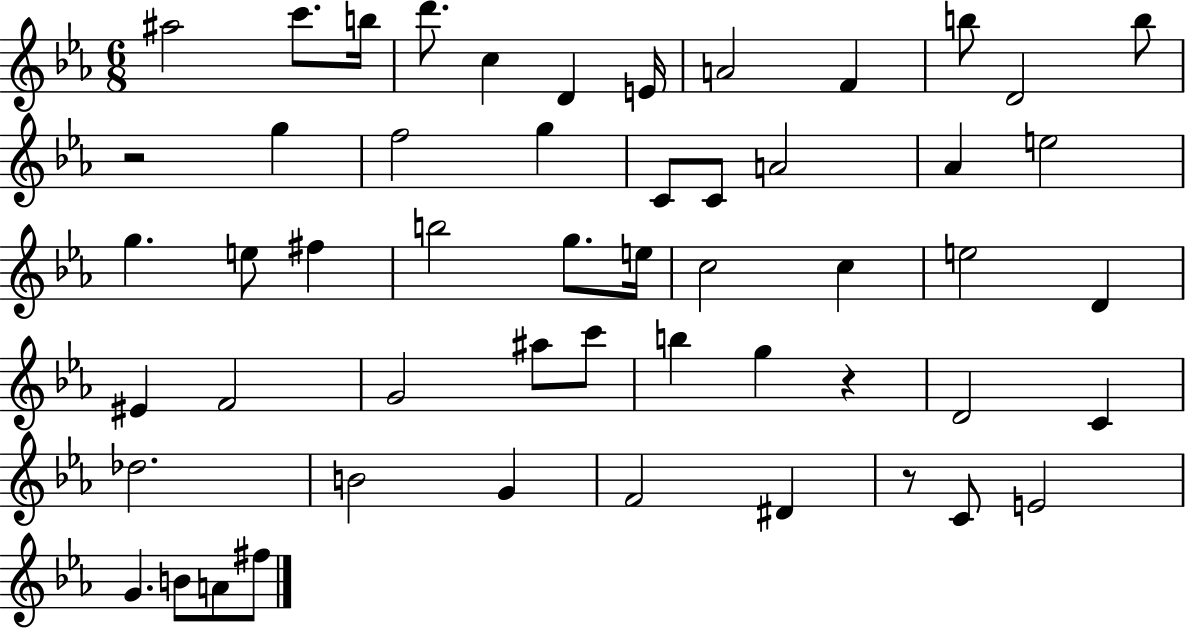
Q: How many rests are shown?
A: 3